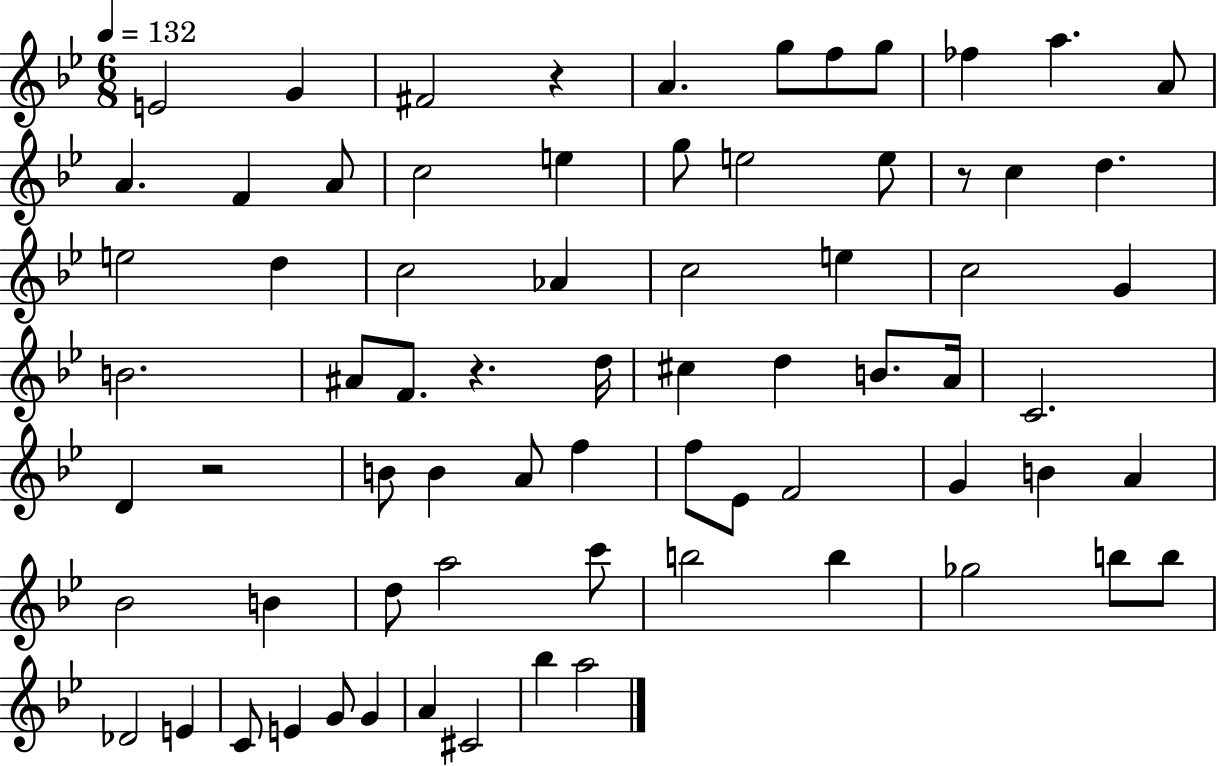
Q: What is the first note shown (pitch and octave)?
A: E4